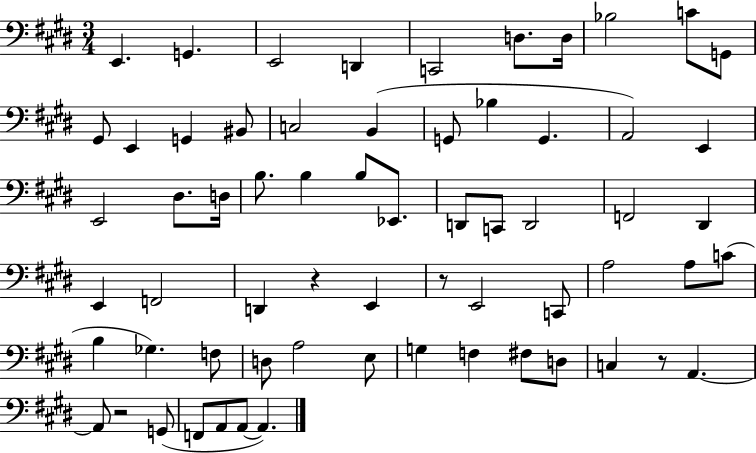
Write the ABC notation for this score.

X:1
T:
M:3/4
L:1/8
K:E clef=bass
E,,3 =G,,3 | E,,4 =D,,2 | =C,,4 =D,3/2 =D,/2 | _B,4 =C =G,, |
G,, E,,2 =G,,2 ^B,, | =C,4 (B,,2 | =G,, _B,2 =G,,3 | A,,4) E,,2 |
E,,4 D,3/2 =D,/2 | B,3/2 B,2 B, _E,,3/2 | =D,, =C,, =D,,4 | =F,,4 D,,2 |
E,,2 =F,,4 | =D,,2 z2 E,,2 | z E,,4 =C,, | A,4 A, (=C |
B,2 _G,3) =F, | =D, A,4 E, | =G,2 =F,2 ^F, =D, | =C,2 z A,,3- |
A,, z4 (=G,, | =F,, A,, A,,- A,,3) |]